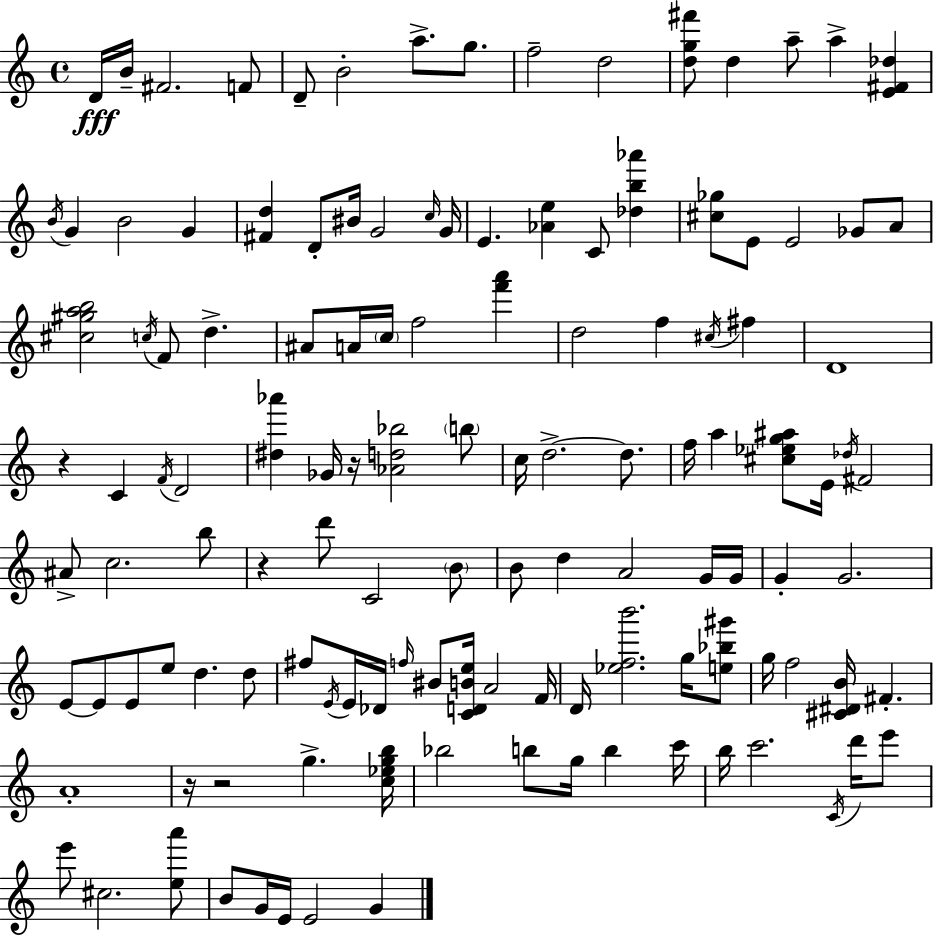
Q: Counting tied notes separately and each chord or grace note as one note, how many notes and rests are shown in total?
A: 126